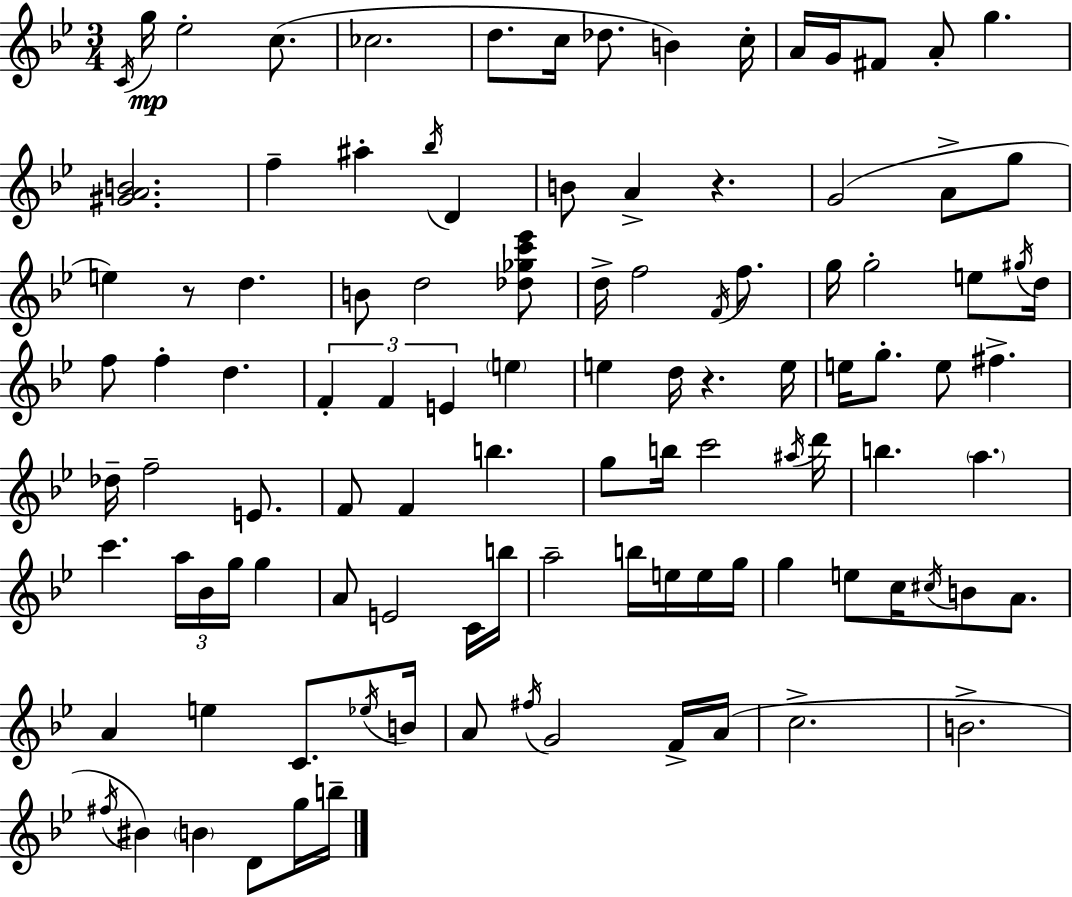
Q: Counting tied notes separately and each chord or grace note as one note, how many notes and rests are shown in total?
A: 107